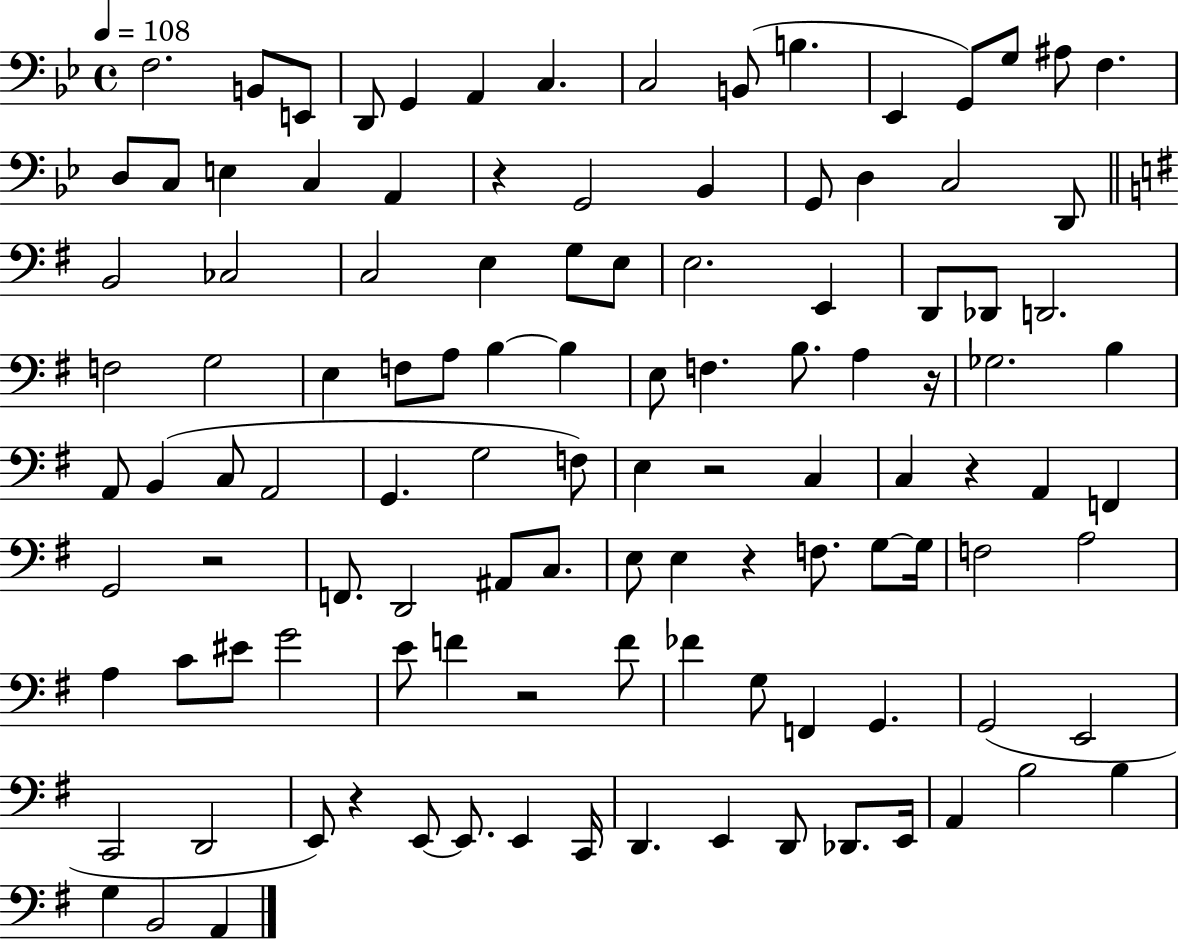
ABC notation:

X:1
T:
M:C
L:1/8
Q:1/4=108
K:Bb clef=bass
F,6 =B,, =E,, | D,, G,,2 A,,2 C,3 | C,4 (=B,, =B,3 | E,,2 G,,) G, ^A, F,3 |
D, C, =E,2 C,2 A,,2 | z2 G,,4 B,,2 | G,, D,2 C,4 D,, ||
K:Em clef=bass
B,,4 _C,4 | C,4 E,2 G, E, | E,6 E,,2 | D,, _D,, =D,,6 |
=F,4 G,4 | E,2 =F, A, B,2- B,2 | E, =F,3 B,3/2 A,2 z/2 | _G,6 B,2 |
A,, (B,,2 C, A,,4 | G,,3 G,4 =F,) | E,2 z4 C,2 | C,2 z2 A,,2 =F,,2 |
G,,4 z4 | =F,,3/2 D,,4 ^A,, C,3/2 | E, E,2 z2 =F,3/2 G,- G,/2 | =F,4 A,4 |
A,2 C ^E G4 | E =F2 z4 =F | _F2 G, =F,,2 G,,3 | (G,,4 E,,4 |
C,,4 D,,4 | E,,) z2 E,,- E,,3/2 E,,2 C,,/2 | D,,3 E,,2 D,, _D,,3/2 E,,/2 | A,,2 B,4 B,2 |
G,2 B,,4 A,,2 |]